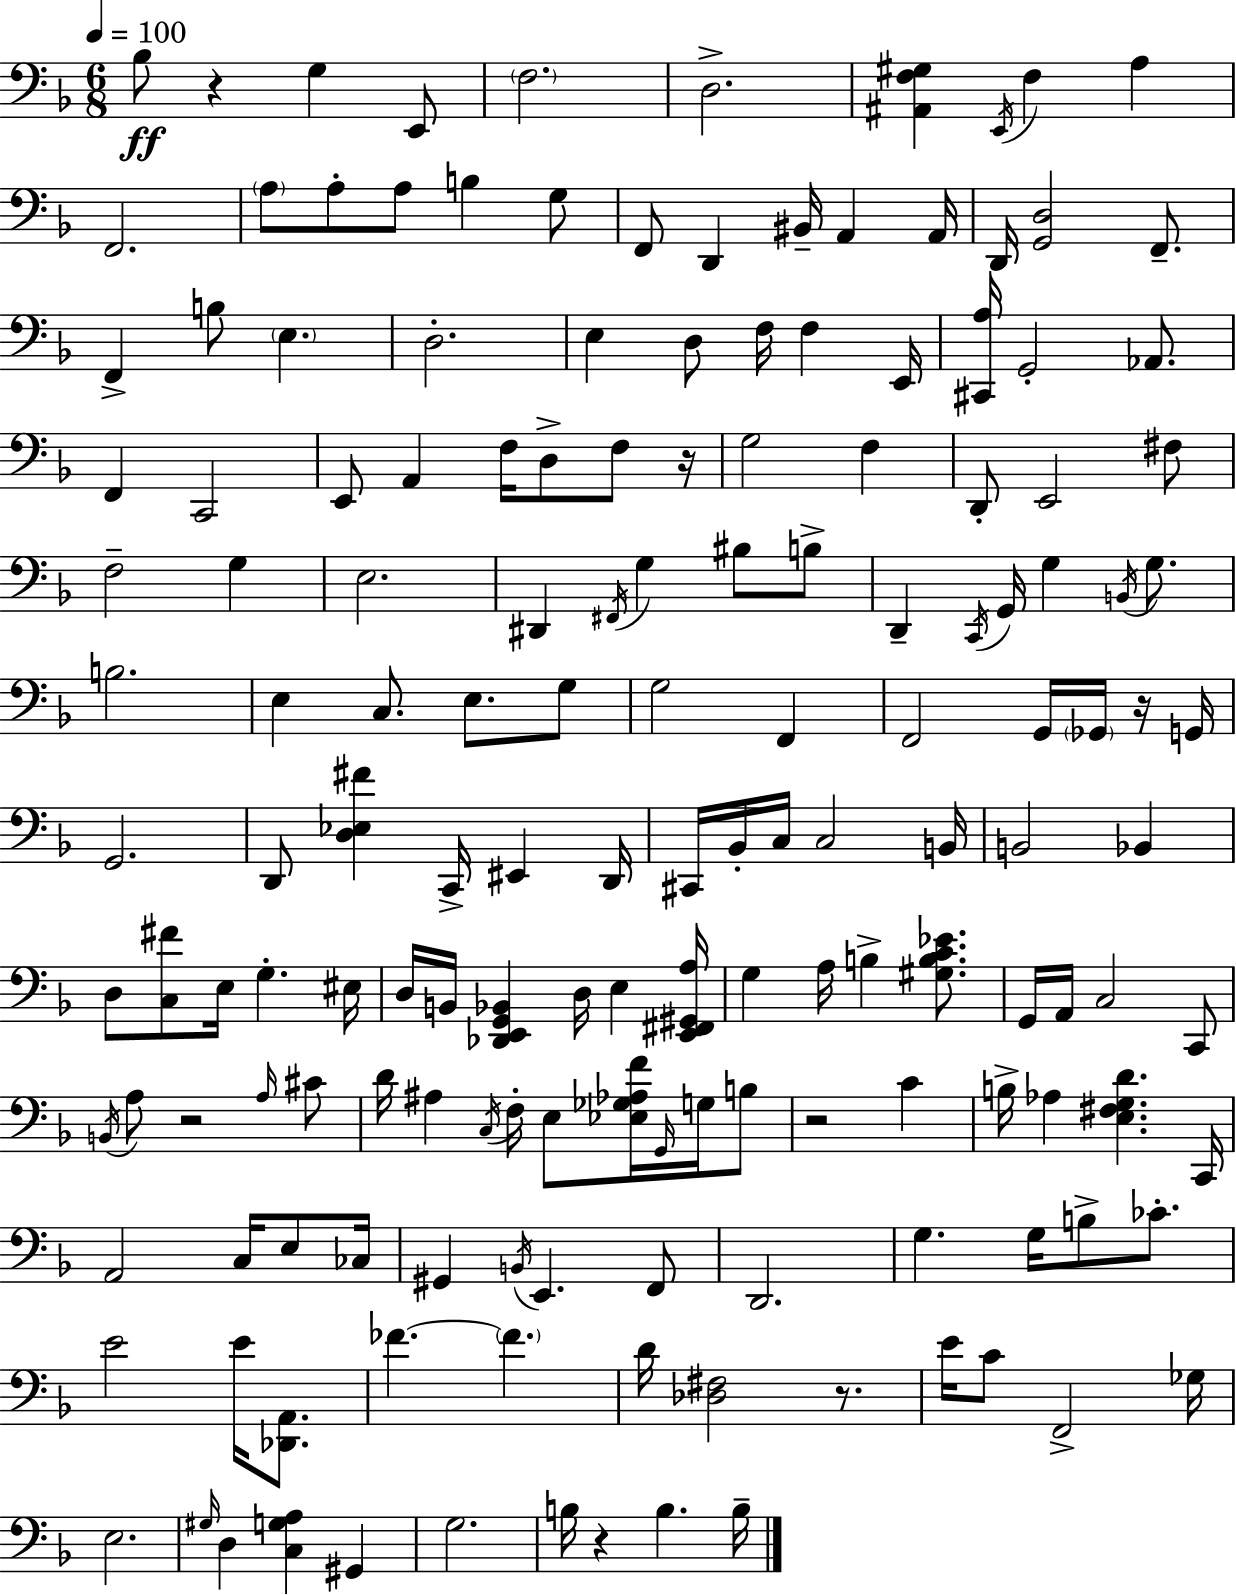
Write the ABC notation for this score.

X:1
T:
M:6/8
L:1/8
Q:1/4=100
K:Dm clef=bass
!ff!B, z2 G,2 E,, | F,6 | !accent!D,6 | [^A,,F,^G,]2 {/E,,/2} F,2 =A,2 |
F,,6 | A, .A, A, =B,2 G, | F,, D,,2 !tenuto!^B,,/2 A,,2 A,,/2 | D,,/2 [G,,D,]4 !tenuto!F,,3/2 |
!accent!F,,2 =B, E,3 | .D,6 | E,2 D, F,/2 F,2 E,,/2 | [^C,,A,]/2 .G,,4 _A,,3/2 |
F,,2 C,,4 | E,, A,,2 F,/2 !accent!D, F, z/2 | G,4 F,2 | .D,, E,,4 ^F, |
!tenuto!F,4 G,2 | E,6 | ^D,,2 {/^F,,/2} G,2 ^B, !accent!=B, | !tenuto!D,,2 {/C,,/2} G,,/2 G,2 {/=B,,/2} G,3/2 |
=B,6 | E,2 C,3/2 E,3/2 G, | G,4 F,,2 | F,,4 G,,/2 _G,,/2 z/2 =G,,/2 |
G,,6 | D,, [D,_E,^F]2 !accent!C,,/2 ^E,,2 D,,/2 | ^C,,/2 .B,,/2 =C,/2 =C,4 =B,,/2 | =B,,4 _B,,2 |
D, [C,^F] E,/2 .G,3 ^E,/2 | D,/2 =B,,/2 [_D,,E,,G,,_B,,]2 =D,/2 E,2 [E,,^F,,^G,,A,]/2 | G,2 A,/2 !accent!=B,2 [^G,=B,C_E]3/2 | G,,/2 A,,/2 C,4 C,, |
{/=B,,/2} A, z4 {A,/2} ^C | D/2 ^A,2 {/C,/2} .F,/2 E, [_E,_G,_A,F]/2 {=G,,/2} =G,/2 =B, | z4 C2 | !accent!=B,/2 _A,2 [E,^F,G,D]3 C,,/2 |
A,,4 C,/2 E, _C,/2 | ^G,,2 {/=B,,/2} E,,3 F,, | D,,6 | G,3 G,/2 !accent!=B, ._C3/2 |
E4 E/2 [_D,,A,,]3/2 | _F3- _F3 | D/2 [_D,^F,]4 z3/2 | E/2 C !accent!F,,4 _G,/2 |
E,6 | {^G,/2} D,2 [C,=G,A,]2 ^G,,2 | G,6 | =B,/2 z2 =B,3 !tenuto!=B,/2 |]